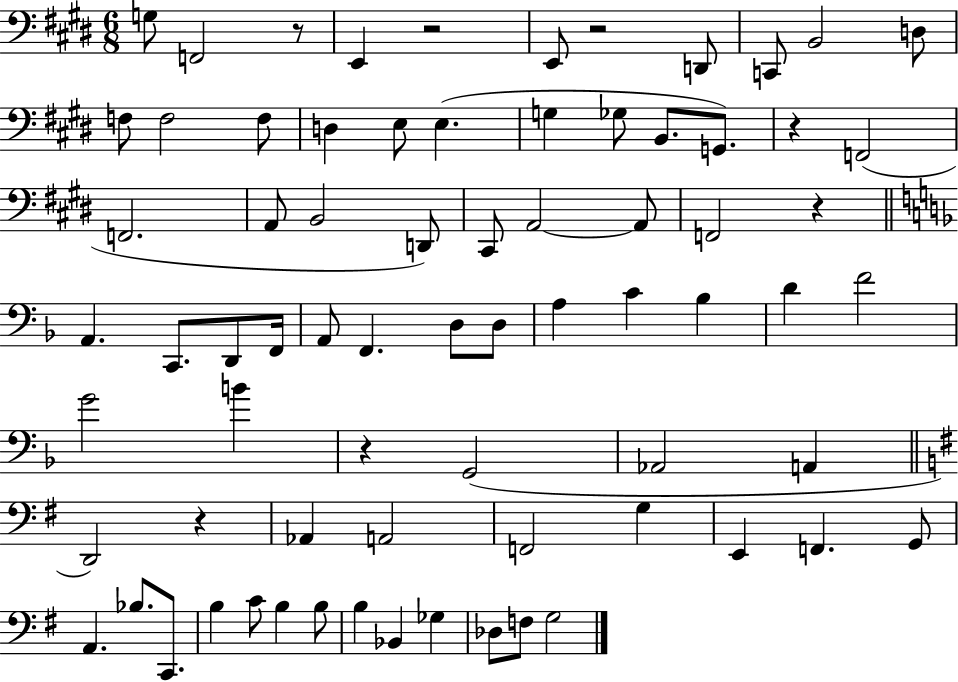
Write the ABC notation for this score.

X:1
T:
M:6/8
L:1/8
K:E clef=bass
=G, =F,,4 z | E,,2 z4 | E,, z4 =D,, | =C,, B,,4 =D, |
=F, =F,4 =F, | =D,2 E, (E,3 | =G,2 _G, B,,3/2 =G,,3/2) | z2 (=F,,4 |
=F,,6 | A,, B,,4 =D,,) | C,, A,,4- A,, | =F,,4 z2 ||
K:Dm clef=bass
A,,3 C,,3/2 D,, F,,/2 | A,, F,,3 D, D, | A,2 C2 B,2 | D2 F4 |
G4 =B2 | z2 (G,,4 | _A,,4 =A,,2 ||
K:G clef=bass
D,,4) z2 | _A,,2 =A,,4 | =F,,4 G,2 | E,,2 =F,,3 G,, |
A,,3 _B,3/2 C,,3/2 | B,2 C B,2 B, | B,2 _B,,2 _G,2 | _D, =F, G,4 |]